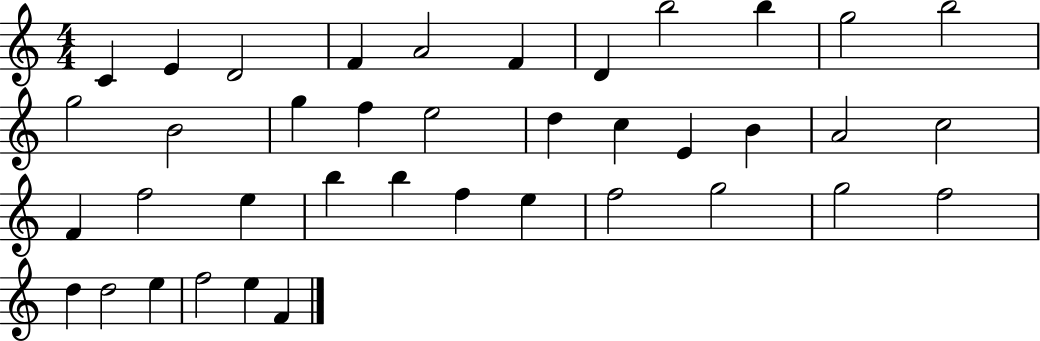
C4/q E4/q D4/h F4/q A4/h F4/q D4/q B5/h B5/q G5/h B5/h G5/h B4/h G5/q F5/q E5/h D5/q C5/q E4/q B4/q A4/h C5/h F4/q F5/h E5/q B5/q B5/q F5/q E5/q F5/h G5/h G5/h F5/h D5/q D5/h E5/q F5/h E5/q F4/q